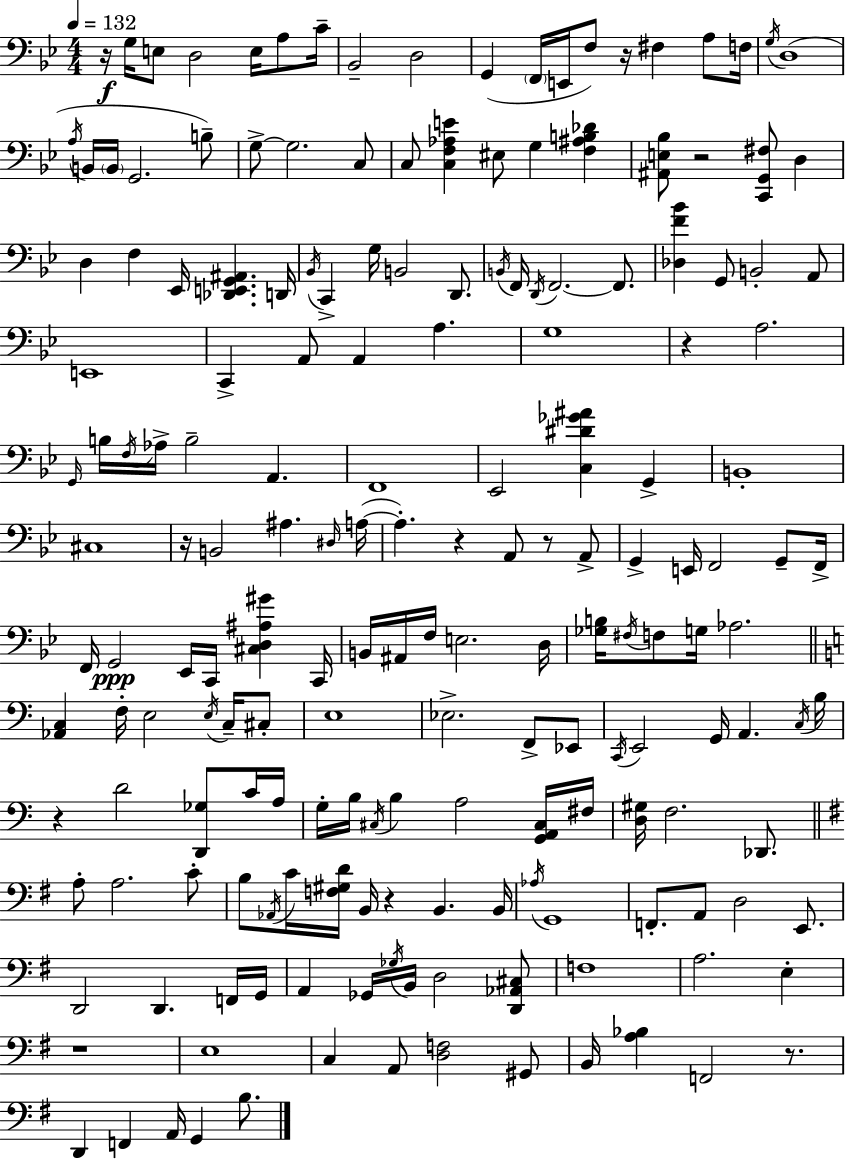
R/s G3/s E3/e D3/h E3/s A3/e C4/s Bb2/h D3/h G2/q F2/s E2/s F3/e R/s F#3/q A3/e F3/s {G3/s} D3/w {A3/s} B2/s B2/s G2/h. B3/e G3/e G3/h. C3/e C3/e [C3,F3,Ab3,E4]/q E#3/e G3/q [F3,A#3,B3,Db4]/q [A#2,E3,Bb3]/e R/h [C2,G2,F#3]/e D3/q D3/q F3/q Eb2/s [Db2,E2,G2,A#2]/q. D2/s {Bb2/s} C2/q G3/s B2/h D2/e. {B2/s} F2/s {D2/s} F2/h. F2/e. [Db3,F4,Bb4]/q G2/e B2/h A2/e E2/w C2/q A2/e A2/q A3/q. G3/w R/q A3/h. {G2/s} B3/s {F3/s} Ab3/s B3/h A2/q. F2/w Eb2/h [C3,D#4,Gb4,A#4]/q G2/q B2/w C#3/w R/s B2/h A#3/q. {D#3/s} A3/s A3/q. R/q A2/e R/e A2/e G2/q E2/s F2/h G2/e F2/s F2/s G2/h Eb2/s C2/s [C#3,D3,A#3,G#4]/q C2/s B2/s A#2/s F3/s E3/h. D3/s [Gb3,B3]/s {F#3/s} F3/e G3/s Ab3/h. [Ab2,C3]/q F3/s E3/h {E3/s} C3/s C#3/e E3/w Eb3/h. F2/e Eb2/e {C2/s} E2/h G2/s A2/q. {C3/s} B3/s R/q D4/h [D2,Gb3]/e C4/s A3/s G3/s B3/s {C#3/s} B3/q A3/h [G2,A2,C#3]/s F#3/s [D3,G#3]/s F3/h. Db2/e. A3/e A3/h. C4/e B3/e {Ab2/s} C4/s [F3,G#3,D4]/s B2/s R/q B2/q. B2/s {Ab3/s} G2/w F2/e. A2/e D3/h E2/e. D2/h D2/q. F2/s G2/s A2/q Gb2/s {Gb3/s} B2/s D3/h [D2,Ab2,C#3]/e F3/w A3/h. E3/q R/w E3/w C3/q A2/e [D3,F3]/h G#2/e B2/s [A3,Bb3]/q F2/h R/e. D2/q F2/q A2/s G2/q B3/e.